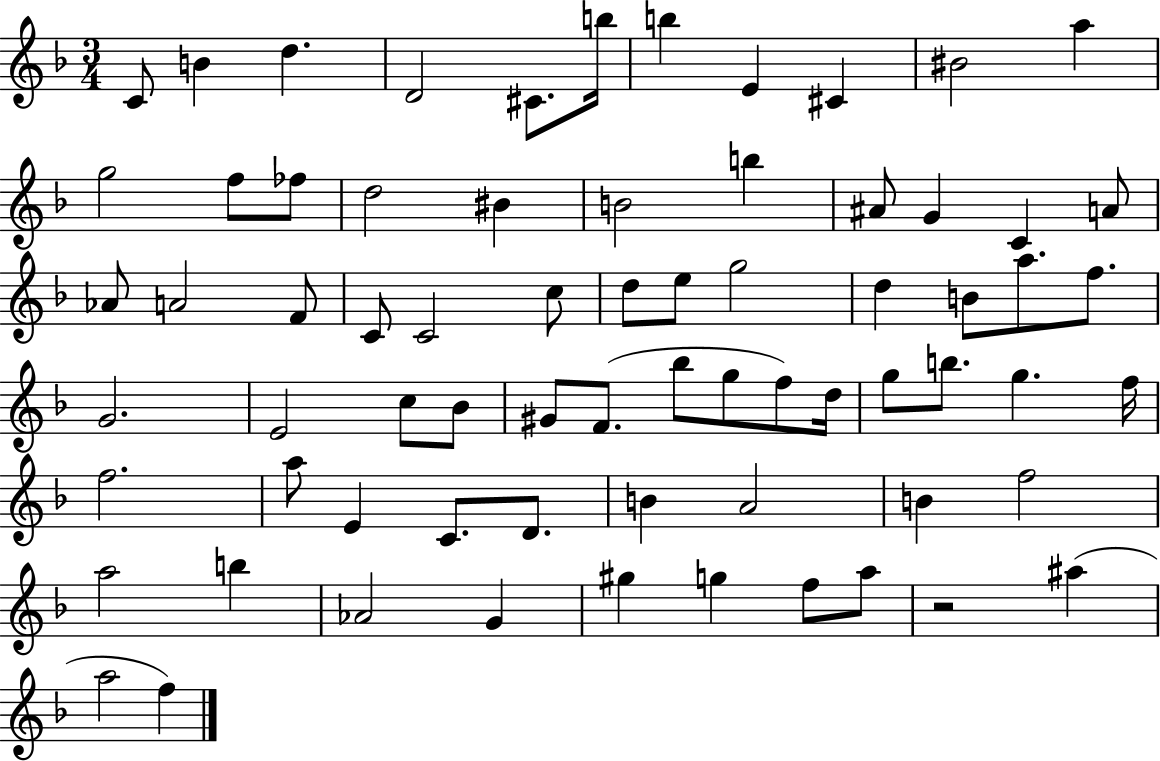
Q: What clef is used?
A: treble